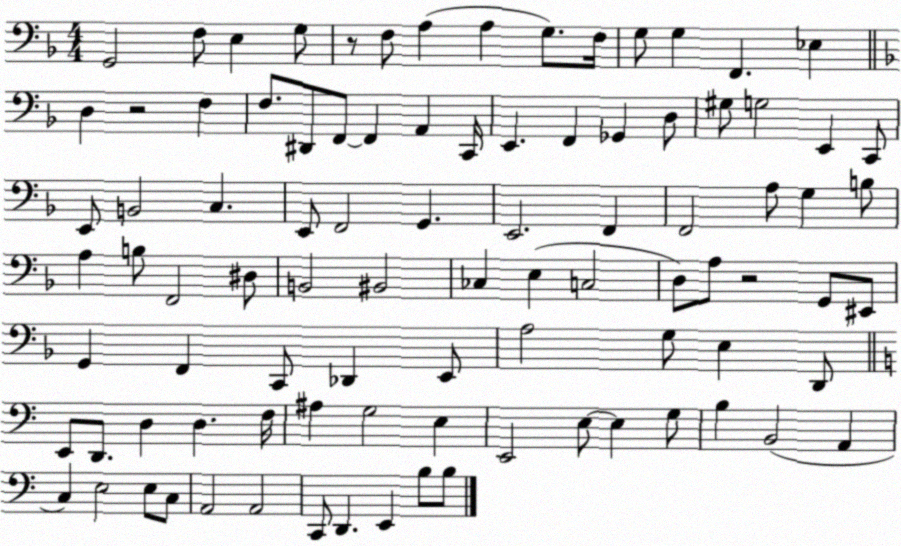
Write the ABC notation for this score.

X:1
T:
M:4/4
L:1/8
K:F clef=bass
G,,4 F, E,2 G, | z F, (A,2 A,2 G,3/2) F,/2 | G, G,2 F,,3 _E,2 ||
K:F clef=bass
D,2 z4 F,2 | F,3/2 ^D,, F,,- F,,2 A,,2 C,,/2 | E,,3 F,,2 _G,,2 D, | ^G, =G,4 E,,2 C,, |
E,, =B,,4 C,3 | E,, F,,4 G,,3 | E,,6 F,,2 | F,,4 A, G,2 =B, |
A,2 =B, F,,4 ^D, | =B,,4 ^B,,4 | _C,2 (E,2 =C,4 | D,) A, z4 G,, ^E,, |
G,,2 F,,2 C,, _D,,2 E,, | A,4 G, E,2 D,, ||
K:C clef=bass
E,, D,,3/2 D,2 D,3 F,/2 | ^A,2 G,4 E,2 | E,,4 E,- E,2 G, | B,2 (B,,4 A,,2 |
C,2) E,4 E, C, | A,,4 A,,4 | C,, D,,3 E,,2 B, B, |]